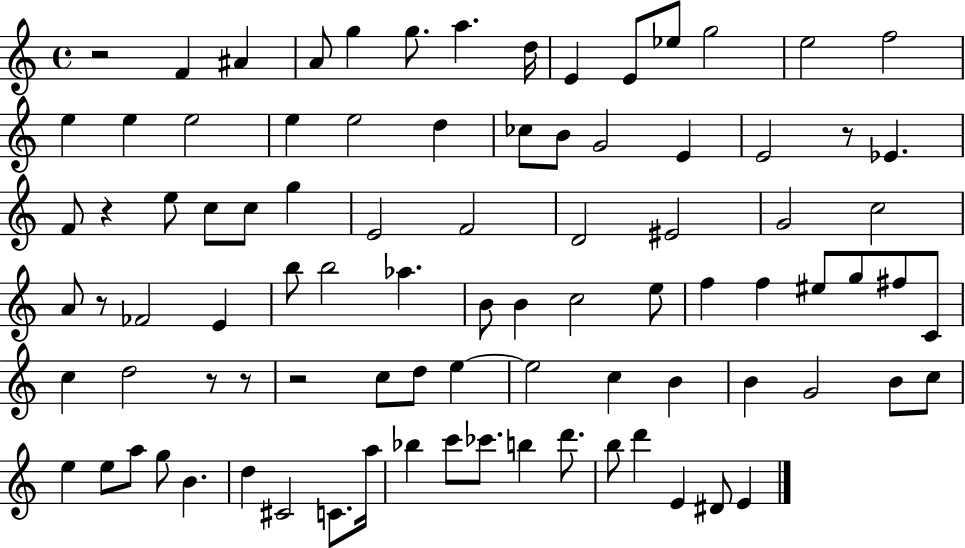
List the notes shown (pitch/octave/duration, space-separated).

R/h F4/q A#4/q A4/e G5/q G5/e. A5/q. D5/s E4/q E4/e Eb5/e G5/h E5/h F5/h E5/q E5/q E5/h E5/q E5/h D5/q Cb5/e B4/e G4/h E4/q E4/h R/e Eb4/q. F4/e R/q E5/e C5/e C5/e G5/q E4/h F4/h D4/h E#4/h G4/h C5/h A4/e R/e Fb4/h E4/q B5/e B5/h Ab5/q. B4/e B4/q C5/h E5/e F5/q F5/q E#5/e G5/e F#5/e C4/e C5/q D5/h R/e R/e R/h C5/e D5/e E5/q E5/h C5/q B4/q B4/q G4/h B4/e C5/e E5/q E5/e A5/e G5/e B4/q. D5/q C#4/h C4/e. A5/s Bb5/q C6/e Cb6/e. B5/q D6/e. B5/e D6/q E4/q D#4/e E4/q